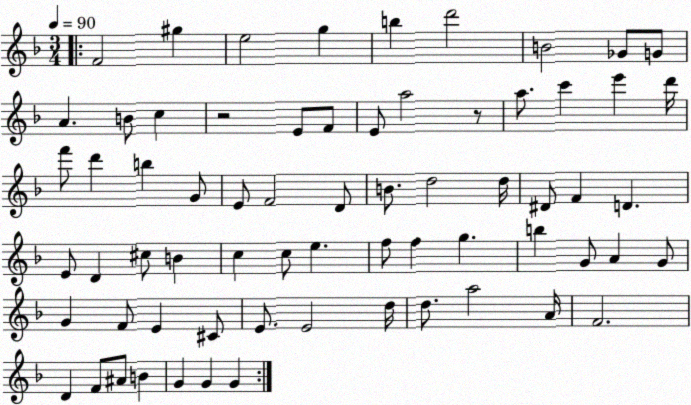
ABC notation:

X:1
T:
M:3/4
L:1/8
Q:1/4=90
K:F
|: F4 ^g2 | e4 g2 | =b2 d'4 | =B4 _G =G |
A3 =B c2 | z4 E F | E a4 z | a3/2 c'2 e'2 d'/2 |
f' d'2 =b2 G | E F4 D | =B3/2 d4 d/2 | ^D F2 =D3 |
E D2 ^c =B2 | c2 c e3 | f f2 g3 | =b2 G A2 G |
G2 F E2 ^C | E3/2 E4 d/2 | d3/2 a4 A/2 | F6 |
D2 F ^A =B2 | G2 G2 G2 :|